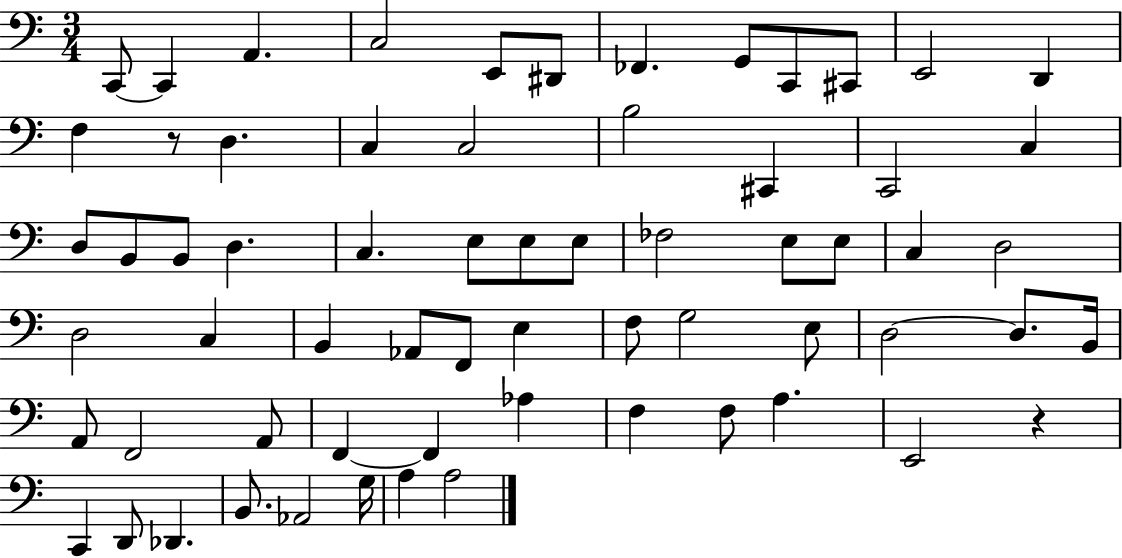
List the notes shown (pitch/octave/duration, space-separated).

C2/e C2/q A2/q. C3/h E2/e D#2/e Fb2/q. G2/e C2/e C#2/e E2/h D2/q F3/q R/e D3/q. C3/q C3/h B3/h C#2/q C2/h C3/q D3/e B2/e B2/e D3/q. C3/q. E3/e E3/e E3/e Fb3/h E3/e E3/e C3/q D3/h D3/h C3/q B2/q Ab2/e F2/e E3/q F3/e G3/h E3/e D3/h D3/e. B2/s A2/e F2/h A2/e F2/q F2/q Ab3/q F3/q F3/e A3/q. E2/h R/q C2/q D2/e Db2/q. B2/e. Ab2/h G3/s A3/q A3/h